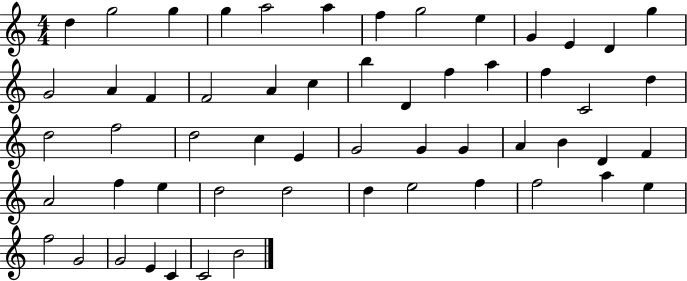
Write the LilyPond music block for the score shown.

{
  \clef treble
  \numericTimeSignature
  \time 4/4
  \key c \major
  d''4 g''2 g''4 | g''4 a''2 a''4 | f''4 g''2 e''4 | g'4 e'4 d'4 g''4 | \break g'2 a'4 f'4 | f'2 a'4 c''4 | b''4 d'4 f''4 a''4 | f''4 c'2 d''4 | \break d''2 f''2 | d''2 c''4 e'4 | g'2 g'4 g'4 | a'4 b'4 d'4 f'4 | \break a'2 f''4 e''4 | d''2 d''2 | d''4 e''2 f''4 | f''2 a''4 e''4 | \break f''2 g'2 | g'2 e'4 c'4 | c'2 b'2 | \bar "|."
}